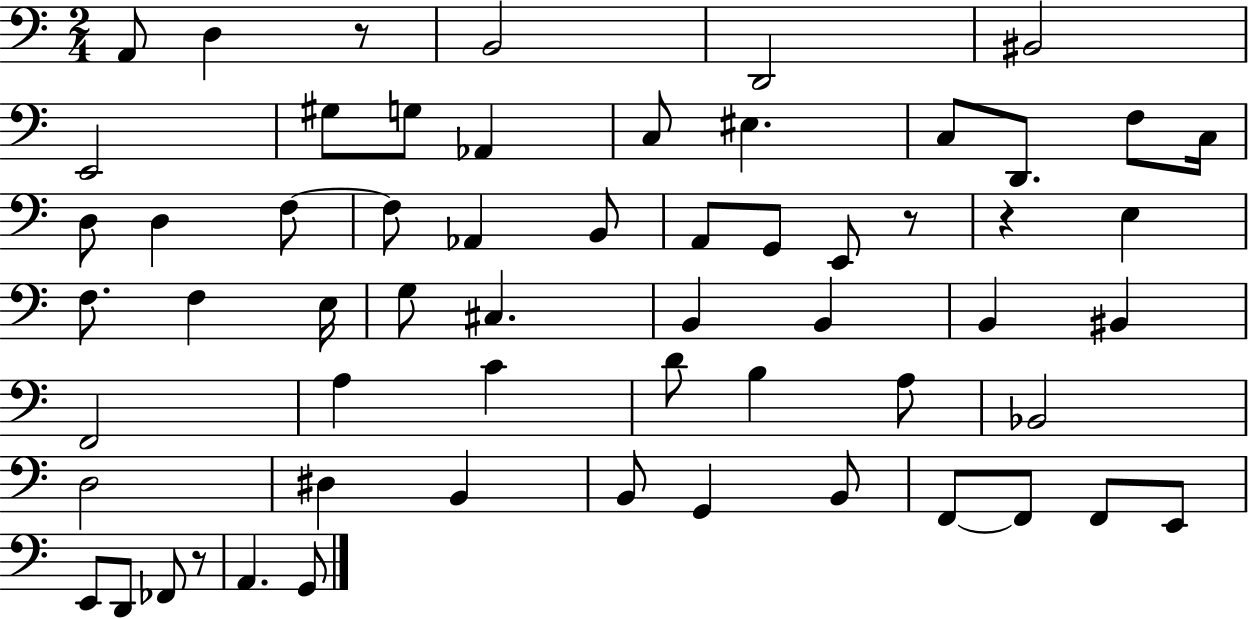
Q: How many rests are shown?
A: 4